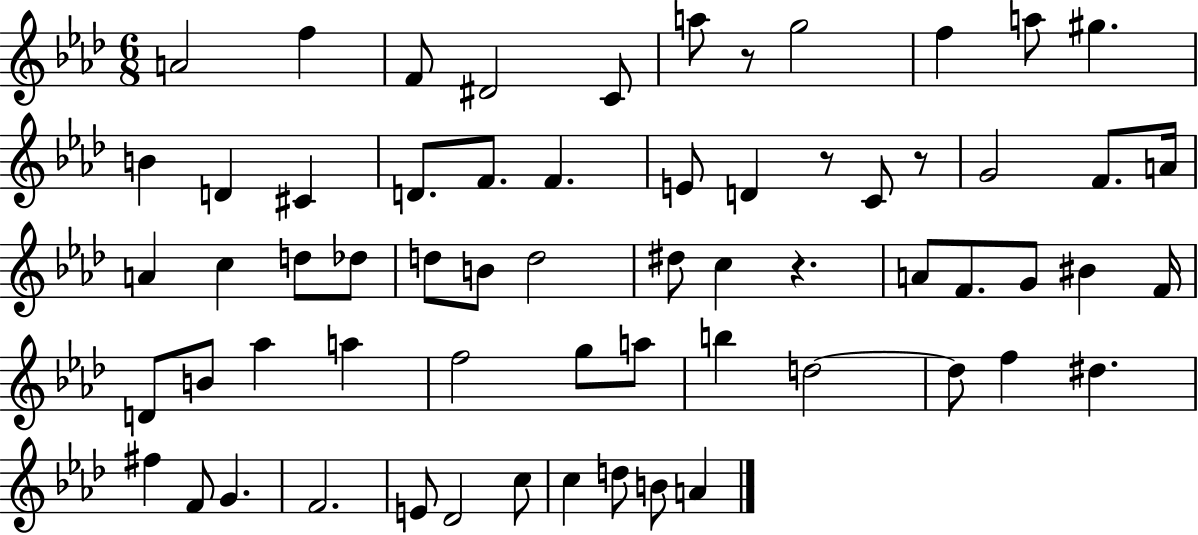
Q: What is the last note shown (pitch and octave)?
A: A4